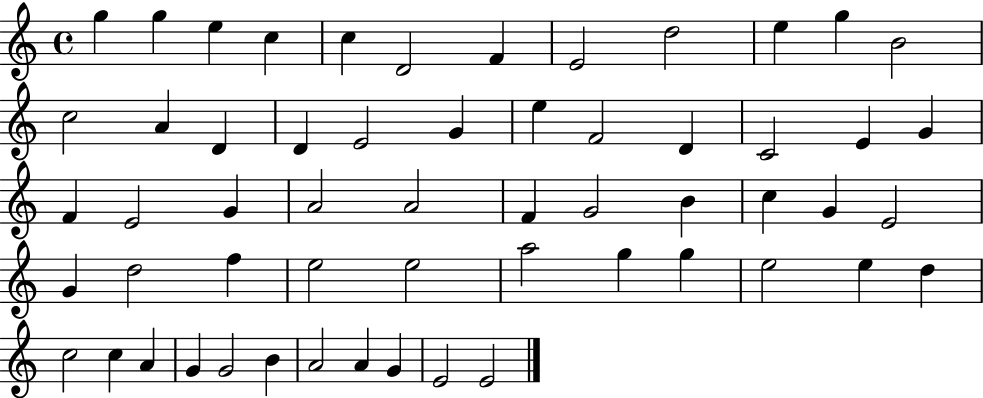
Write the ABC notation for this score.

X:1
T:
M:C
L:1/8
K:C
g2 g2 e2 c2 | c2 D4 F2 | E4 d4 | e2 g2 B4 |
c4 A2 D2 | D2 E4 G2 | e2 F4 D2 | C4 E2 G2 |
F2 E4 G2 | A4 A4 | F2 G4 B2 | c2 G2 E4 |
G2 d4 f2 | e4 e4 | a4 g2 g2 | e4 e2 d2 |
c4 c2 A2 | G2 G4 B2 | A4 A2 G2 | E4 E4 |]